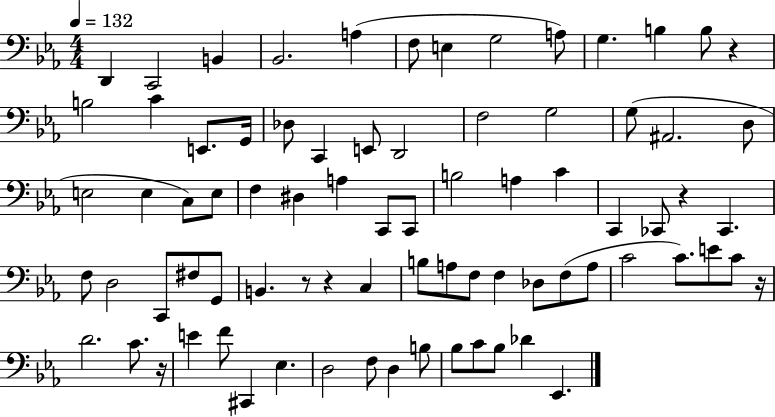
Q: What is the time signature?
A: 4/4